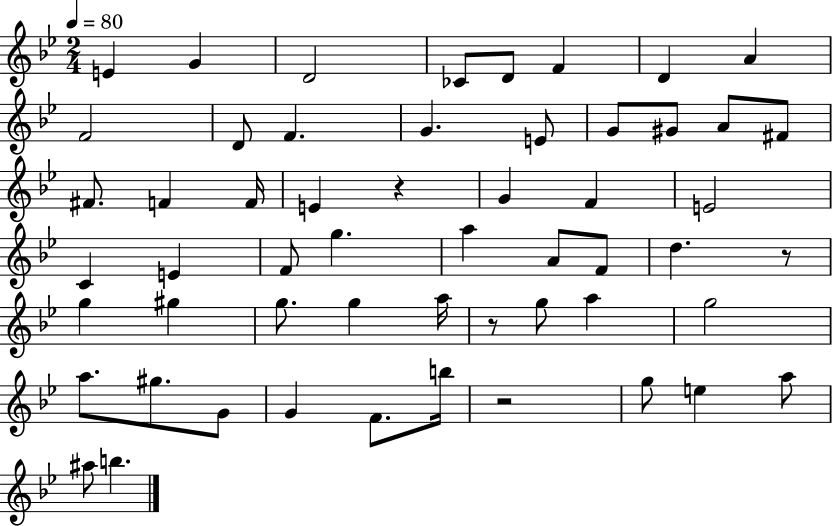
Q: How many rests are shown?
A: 4